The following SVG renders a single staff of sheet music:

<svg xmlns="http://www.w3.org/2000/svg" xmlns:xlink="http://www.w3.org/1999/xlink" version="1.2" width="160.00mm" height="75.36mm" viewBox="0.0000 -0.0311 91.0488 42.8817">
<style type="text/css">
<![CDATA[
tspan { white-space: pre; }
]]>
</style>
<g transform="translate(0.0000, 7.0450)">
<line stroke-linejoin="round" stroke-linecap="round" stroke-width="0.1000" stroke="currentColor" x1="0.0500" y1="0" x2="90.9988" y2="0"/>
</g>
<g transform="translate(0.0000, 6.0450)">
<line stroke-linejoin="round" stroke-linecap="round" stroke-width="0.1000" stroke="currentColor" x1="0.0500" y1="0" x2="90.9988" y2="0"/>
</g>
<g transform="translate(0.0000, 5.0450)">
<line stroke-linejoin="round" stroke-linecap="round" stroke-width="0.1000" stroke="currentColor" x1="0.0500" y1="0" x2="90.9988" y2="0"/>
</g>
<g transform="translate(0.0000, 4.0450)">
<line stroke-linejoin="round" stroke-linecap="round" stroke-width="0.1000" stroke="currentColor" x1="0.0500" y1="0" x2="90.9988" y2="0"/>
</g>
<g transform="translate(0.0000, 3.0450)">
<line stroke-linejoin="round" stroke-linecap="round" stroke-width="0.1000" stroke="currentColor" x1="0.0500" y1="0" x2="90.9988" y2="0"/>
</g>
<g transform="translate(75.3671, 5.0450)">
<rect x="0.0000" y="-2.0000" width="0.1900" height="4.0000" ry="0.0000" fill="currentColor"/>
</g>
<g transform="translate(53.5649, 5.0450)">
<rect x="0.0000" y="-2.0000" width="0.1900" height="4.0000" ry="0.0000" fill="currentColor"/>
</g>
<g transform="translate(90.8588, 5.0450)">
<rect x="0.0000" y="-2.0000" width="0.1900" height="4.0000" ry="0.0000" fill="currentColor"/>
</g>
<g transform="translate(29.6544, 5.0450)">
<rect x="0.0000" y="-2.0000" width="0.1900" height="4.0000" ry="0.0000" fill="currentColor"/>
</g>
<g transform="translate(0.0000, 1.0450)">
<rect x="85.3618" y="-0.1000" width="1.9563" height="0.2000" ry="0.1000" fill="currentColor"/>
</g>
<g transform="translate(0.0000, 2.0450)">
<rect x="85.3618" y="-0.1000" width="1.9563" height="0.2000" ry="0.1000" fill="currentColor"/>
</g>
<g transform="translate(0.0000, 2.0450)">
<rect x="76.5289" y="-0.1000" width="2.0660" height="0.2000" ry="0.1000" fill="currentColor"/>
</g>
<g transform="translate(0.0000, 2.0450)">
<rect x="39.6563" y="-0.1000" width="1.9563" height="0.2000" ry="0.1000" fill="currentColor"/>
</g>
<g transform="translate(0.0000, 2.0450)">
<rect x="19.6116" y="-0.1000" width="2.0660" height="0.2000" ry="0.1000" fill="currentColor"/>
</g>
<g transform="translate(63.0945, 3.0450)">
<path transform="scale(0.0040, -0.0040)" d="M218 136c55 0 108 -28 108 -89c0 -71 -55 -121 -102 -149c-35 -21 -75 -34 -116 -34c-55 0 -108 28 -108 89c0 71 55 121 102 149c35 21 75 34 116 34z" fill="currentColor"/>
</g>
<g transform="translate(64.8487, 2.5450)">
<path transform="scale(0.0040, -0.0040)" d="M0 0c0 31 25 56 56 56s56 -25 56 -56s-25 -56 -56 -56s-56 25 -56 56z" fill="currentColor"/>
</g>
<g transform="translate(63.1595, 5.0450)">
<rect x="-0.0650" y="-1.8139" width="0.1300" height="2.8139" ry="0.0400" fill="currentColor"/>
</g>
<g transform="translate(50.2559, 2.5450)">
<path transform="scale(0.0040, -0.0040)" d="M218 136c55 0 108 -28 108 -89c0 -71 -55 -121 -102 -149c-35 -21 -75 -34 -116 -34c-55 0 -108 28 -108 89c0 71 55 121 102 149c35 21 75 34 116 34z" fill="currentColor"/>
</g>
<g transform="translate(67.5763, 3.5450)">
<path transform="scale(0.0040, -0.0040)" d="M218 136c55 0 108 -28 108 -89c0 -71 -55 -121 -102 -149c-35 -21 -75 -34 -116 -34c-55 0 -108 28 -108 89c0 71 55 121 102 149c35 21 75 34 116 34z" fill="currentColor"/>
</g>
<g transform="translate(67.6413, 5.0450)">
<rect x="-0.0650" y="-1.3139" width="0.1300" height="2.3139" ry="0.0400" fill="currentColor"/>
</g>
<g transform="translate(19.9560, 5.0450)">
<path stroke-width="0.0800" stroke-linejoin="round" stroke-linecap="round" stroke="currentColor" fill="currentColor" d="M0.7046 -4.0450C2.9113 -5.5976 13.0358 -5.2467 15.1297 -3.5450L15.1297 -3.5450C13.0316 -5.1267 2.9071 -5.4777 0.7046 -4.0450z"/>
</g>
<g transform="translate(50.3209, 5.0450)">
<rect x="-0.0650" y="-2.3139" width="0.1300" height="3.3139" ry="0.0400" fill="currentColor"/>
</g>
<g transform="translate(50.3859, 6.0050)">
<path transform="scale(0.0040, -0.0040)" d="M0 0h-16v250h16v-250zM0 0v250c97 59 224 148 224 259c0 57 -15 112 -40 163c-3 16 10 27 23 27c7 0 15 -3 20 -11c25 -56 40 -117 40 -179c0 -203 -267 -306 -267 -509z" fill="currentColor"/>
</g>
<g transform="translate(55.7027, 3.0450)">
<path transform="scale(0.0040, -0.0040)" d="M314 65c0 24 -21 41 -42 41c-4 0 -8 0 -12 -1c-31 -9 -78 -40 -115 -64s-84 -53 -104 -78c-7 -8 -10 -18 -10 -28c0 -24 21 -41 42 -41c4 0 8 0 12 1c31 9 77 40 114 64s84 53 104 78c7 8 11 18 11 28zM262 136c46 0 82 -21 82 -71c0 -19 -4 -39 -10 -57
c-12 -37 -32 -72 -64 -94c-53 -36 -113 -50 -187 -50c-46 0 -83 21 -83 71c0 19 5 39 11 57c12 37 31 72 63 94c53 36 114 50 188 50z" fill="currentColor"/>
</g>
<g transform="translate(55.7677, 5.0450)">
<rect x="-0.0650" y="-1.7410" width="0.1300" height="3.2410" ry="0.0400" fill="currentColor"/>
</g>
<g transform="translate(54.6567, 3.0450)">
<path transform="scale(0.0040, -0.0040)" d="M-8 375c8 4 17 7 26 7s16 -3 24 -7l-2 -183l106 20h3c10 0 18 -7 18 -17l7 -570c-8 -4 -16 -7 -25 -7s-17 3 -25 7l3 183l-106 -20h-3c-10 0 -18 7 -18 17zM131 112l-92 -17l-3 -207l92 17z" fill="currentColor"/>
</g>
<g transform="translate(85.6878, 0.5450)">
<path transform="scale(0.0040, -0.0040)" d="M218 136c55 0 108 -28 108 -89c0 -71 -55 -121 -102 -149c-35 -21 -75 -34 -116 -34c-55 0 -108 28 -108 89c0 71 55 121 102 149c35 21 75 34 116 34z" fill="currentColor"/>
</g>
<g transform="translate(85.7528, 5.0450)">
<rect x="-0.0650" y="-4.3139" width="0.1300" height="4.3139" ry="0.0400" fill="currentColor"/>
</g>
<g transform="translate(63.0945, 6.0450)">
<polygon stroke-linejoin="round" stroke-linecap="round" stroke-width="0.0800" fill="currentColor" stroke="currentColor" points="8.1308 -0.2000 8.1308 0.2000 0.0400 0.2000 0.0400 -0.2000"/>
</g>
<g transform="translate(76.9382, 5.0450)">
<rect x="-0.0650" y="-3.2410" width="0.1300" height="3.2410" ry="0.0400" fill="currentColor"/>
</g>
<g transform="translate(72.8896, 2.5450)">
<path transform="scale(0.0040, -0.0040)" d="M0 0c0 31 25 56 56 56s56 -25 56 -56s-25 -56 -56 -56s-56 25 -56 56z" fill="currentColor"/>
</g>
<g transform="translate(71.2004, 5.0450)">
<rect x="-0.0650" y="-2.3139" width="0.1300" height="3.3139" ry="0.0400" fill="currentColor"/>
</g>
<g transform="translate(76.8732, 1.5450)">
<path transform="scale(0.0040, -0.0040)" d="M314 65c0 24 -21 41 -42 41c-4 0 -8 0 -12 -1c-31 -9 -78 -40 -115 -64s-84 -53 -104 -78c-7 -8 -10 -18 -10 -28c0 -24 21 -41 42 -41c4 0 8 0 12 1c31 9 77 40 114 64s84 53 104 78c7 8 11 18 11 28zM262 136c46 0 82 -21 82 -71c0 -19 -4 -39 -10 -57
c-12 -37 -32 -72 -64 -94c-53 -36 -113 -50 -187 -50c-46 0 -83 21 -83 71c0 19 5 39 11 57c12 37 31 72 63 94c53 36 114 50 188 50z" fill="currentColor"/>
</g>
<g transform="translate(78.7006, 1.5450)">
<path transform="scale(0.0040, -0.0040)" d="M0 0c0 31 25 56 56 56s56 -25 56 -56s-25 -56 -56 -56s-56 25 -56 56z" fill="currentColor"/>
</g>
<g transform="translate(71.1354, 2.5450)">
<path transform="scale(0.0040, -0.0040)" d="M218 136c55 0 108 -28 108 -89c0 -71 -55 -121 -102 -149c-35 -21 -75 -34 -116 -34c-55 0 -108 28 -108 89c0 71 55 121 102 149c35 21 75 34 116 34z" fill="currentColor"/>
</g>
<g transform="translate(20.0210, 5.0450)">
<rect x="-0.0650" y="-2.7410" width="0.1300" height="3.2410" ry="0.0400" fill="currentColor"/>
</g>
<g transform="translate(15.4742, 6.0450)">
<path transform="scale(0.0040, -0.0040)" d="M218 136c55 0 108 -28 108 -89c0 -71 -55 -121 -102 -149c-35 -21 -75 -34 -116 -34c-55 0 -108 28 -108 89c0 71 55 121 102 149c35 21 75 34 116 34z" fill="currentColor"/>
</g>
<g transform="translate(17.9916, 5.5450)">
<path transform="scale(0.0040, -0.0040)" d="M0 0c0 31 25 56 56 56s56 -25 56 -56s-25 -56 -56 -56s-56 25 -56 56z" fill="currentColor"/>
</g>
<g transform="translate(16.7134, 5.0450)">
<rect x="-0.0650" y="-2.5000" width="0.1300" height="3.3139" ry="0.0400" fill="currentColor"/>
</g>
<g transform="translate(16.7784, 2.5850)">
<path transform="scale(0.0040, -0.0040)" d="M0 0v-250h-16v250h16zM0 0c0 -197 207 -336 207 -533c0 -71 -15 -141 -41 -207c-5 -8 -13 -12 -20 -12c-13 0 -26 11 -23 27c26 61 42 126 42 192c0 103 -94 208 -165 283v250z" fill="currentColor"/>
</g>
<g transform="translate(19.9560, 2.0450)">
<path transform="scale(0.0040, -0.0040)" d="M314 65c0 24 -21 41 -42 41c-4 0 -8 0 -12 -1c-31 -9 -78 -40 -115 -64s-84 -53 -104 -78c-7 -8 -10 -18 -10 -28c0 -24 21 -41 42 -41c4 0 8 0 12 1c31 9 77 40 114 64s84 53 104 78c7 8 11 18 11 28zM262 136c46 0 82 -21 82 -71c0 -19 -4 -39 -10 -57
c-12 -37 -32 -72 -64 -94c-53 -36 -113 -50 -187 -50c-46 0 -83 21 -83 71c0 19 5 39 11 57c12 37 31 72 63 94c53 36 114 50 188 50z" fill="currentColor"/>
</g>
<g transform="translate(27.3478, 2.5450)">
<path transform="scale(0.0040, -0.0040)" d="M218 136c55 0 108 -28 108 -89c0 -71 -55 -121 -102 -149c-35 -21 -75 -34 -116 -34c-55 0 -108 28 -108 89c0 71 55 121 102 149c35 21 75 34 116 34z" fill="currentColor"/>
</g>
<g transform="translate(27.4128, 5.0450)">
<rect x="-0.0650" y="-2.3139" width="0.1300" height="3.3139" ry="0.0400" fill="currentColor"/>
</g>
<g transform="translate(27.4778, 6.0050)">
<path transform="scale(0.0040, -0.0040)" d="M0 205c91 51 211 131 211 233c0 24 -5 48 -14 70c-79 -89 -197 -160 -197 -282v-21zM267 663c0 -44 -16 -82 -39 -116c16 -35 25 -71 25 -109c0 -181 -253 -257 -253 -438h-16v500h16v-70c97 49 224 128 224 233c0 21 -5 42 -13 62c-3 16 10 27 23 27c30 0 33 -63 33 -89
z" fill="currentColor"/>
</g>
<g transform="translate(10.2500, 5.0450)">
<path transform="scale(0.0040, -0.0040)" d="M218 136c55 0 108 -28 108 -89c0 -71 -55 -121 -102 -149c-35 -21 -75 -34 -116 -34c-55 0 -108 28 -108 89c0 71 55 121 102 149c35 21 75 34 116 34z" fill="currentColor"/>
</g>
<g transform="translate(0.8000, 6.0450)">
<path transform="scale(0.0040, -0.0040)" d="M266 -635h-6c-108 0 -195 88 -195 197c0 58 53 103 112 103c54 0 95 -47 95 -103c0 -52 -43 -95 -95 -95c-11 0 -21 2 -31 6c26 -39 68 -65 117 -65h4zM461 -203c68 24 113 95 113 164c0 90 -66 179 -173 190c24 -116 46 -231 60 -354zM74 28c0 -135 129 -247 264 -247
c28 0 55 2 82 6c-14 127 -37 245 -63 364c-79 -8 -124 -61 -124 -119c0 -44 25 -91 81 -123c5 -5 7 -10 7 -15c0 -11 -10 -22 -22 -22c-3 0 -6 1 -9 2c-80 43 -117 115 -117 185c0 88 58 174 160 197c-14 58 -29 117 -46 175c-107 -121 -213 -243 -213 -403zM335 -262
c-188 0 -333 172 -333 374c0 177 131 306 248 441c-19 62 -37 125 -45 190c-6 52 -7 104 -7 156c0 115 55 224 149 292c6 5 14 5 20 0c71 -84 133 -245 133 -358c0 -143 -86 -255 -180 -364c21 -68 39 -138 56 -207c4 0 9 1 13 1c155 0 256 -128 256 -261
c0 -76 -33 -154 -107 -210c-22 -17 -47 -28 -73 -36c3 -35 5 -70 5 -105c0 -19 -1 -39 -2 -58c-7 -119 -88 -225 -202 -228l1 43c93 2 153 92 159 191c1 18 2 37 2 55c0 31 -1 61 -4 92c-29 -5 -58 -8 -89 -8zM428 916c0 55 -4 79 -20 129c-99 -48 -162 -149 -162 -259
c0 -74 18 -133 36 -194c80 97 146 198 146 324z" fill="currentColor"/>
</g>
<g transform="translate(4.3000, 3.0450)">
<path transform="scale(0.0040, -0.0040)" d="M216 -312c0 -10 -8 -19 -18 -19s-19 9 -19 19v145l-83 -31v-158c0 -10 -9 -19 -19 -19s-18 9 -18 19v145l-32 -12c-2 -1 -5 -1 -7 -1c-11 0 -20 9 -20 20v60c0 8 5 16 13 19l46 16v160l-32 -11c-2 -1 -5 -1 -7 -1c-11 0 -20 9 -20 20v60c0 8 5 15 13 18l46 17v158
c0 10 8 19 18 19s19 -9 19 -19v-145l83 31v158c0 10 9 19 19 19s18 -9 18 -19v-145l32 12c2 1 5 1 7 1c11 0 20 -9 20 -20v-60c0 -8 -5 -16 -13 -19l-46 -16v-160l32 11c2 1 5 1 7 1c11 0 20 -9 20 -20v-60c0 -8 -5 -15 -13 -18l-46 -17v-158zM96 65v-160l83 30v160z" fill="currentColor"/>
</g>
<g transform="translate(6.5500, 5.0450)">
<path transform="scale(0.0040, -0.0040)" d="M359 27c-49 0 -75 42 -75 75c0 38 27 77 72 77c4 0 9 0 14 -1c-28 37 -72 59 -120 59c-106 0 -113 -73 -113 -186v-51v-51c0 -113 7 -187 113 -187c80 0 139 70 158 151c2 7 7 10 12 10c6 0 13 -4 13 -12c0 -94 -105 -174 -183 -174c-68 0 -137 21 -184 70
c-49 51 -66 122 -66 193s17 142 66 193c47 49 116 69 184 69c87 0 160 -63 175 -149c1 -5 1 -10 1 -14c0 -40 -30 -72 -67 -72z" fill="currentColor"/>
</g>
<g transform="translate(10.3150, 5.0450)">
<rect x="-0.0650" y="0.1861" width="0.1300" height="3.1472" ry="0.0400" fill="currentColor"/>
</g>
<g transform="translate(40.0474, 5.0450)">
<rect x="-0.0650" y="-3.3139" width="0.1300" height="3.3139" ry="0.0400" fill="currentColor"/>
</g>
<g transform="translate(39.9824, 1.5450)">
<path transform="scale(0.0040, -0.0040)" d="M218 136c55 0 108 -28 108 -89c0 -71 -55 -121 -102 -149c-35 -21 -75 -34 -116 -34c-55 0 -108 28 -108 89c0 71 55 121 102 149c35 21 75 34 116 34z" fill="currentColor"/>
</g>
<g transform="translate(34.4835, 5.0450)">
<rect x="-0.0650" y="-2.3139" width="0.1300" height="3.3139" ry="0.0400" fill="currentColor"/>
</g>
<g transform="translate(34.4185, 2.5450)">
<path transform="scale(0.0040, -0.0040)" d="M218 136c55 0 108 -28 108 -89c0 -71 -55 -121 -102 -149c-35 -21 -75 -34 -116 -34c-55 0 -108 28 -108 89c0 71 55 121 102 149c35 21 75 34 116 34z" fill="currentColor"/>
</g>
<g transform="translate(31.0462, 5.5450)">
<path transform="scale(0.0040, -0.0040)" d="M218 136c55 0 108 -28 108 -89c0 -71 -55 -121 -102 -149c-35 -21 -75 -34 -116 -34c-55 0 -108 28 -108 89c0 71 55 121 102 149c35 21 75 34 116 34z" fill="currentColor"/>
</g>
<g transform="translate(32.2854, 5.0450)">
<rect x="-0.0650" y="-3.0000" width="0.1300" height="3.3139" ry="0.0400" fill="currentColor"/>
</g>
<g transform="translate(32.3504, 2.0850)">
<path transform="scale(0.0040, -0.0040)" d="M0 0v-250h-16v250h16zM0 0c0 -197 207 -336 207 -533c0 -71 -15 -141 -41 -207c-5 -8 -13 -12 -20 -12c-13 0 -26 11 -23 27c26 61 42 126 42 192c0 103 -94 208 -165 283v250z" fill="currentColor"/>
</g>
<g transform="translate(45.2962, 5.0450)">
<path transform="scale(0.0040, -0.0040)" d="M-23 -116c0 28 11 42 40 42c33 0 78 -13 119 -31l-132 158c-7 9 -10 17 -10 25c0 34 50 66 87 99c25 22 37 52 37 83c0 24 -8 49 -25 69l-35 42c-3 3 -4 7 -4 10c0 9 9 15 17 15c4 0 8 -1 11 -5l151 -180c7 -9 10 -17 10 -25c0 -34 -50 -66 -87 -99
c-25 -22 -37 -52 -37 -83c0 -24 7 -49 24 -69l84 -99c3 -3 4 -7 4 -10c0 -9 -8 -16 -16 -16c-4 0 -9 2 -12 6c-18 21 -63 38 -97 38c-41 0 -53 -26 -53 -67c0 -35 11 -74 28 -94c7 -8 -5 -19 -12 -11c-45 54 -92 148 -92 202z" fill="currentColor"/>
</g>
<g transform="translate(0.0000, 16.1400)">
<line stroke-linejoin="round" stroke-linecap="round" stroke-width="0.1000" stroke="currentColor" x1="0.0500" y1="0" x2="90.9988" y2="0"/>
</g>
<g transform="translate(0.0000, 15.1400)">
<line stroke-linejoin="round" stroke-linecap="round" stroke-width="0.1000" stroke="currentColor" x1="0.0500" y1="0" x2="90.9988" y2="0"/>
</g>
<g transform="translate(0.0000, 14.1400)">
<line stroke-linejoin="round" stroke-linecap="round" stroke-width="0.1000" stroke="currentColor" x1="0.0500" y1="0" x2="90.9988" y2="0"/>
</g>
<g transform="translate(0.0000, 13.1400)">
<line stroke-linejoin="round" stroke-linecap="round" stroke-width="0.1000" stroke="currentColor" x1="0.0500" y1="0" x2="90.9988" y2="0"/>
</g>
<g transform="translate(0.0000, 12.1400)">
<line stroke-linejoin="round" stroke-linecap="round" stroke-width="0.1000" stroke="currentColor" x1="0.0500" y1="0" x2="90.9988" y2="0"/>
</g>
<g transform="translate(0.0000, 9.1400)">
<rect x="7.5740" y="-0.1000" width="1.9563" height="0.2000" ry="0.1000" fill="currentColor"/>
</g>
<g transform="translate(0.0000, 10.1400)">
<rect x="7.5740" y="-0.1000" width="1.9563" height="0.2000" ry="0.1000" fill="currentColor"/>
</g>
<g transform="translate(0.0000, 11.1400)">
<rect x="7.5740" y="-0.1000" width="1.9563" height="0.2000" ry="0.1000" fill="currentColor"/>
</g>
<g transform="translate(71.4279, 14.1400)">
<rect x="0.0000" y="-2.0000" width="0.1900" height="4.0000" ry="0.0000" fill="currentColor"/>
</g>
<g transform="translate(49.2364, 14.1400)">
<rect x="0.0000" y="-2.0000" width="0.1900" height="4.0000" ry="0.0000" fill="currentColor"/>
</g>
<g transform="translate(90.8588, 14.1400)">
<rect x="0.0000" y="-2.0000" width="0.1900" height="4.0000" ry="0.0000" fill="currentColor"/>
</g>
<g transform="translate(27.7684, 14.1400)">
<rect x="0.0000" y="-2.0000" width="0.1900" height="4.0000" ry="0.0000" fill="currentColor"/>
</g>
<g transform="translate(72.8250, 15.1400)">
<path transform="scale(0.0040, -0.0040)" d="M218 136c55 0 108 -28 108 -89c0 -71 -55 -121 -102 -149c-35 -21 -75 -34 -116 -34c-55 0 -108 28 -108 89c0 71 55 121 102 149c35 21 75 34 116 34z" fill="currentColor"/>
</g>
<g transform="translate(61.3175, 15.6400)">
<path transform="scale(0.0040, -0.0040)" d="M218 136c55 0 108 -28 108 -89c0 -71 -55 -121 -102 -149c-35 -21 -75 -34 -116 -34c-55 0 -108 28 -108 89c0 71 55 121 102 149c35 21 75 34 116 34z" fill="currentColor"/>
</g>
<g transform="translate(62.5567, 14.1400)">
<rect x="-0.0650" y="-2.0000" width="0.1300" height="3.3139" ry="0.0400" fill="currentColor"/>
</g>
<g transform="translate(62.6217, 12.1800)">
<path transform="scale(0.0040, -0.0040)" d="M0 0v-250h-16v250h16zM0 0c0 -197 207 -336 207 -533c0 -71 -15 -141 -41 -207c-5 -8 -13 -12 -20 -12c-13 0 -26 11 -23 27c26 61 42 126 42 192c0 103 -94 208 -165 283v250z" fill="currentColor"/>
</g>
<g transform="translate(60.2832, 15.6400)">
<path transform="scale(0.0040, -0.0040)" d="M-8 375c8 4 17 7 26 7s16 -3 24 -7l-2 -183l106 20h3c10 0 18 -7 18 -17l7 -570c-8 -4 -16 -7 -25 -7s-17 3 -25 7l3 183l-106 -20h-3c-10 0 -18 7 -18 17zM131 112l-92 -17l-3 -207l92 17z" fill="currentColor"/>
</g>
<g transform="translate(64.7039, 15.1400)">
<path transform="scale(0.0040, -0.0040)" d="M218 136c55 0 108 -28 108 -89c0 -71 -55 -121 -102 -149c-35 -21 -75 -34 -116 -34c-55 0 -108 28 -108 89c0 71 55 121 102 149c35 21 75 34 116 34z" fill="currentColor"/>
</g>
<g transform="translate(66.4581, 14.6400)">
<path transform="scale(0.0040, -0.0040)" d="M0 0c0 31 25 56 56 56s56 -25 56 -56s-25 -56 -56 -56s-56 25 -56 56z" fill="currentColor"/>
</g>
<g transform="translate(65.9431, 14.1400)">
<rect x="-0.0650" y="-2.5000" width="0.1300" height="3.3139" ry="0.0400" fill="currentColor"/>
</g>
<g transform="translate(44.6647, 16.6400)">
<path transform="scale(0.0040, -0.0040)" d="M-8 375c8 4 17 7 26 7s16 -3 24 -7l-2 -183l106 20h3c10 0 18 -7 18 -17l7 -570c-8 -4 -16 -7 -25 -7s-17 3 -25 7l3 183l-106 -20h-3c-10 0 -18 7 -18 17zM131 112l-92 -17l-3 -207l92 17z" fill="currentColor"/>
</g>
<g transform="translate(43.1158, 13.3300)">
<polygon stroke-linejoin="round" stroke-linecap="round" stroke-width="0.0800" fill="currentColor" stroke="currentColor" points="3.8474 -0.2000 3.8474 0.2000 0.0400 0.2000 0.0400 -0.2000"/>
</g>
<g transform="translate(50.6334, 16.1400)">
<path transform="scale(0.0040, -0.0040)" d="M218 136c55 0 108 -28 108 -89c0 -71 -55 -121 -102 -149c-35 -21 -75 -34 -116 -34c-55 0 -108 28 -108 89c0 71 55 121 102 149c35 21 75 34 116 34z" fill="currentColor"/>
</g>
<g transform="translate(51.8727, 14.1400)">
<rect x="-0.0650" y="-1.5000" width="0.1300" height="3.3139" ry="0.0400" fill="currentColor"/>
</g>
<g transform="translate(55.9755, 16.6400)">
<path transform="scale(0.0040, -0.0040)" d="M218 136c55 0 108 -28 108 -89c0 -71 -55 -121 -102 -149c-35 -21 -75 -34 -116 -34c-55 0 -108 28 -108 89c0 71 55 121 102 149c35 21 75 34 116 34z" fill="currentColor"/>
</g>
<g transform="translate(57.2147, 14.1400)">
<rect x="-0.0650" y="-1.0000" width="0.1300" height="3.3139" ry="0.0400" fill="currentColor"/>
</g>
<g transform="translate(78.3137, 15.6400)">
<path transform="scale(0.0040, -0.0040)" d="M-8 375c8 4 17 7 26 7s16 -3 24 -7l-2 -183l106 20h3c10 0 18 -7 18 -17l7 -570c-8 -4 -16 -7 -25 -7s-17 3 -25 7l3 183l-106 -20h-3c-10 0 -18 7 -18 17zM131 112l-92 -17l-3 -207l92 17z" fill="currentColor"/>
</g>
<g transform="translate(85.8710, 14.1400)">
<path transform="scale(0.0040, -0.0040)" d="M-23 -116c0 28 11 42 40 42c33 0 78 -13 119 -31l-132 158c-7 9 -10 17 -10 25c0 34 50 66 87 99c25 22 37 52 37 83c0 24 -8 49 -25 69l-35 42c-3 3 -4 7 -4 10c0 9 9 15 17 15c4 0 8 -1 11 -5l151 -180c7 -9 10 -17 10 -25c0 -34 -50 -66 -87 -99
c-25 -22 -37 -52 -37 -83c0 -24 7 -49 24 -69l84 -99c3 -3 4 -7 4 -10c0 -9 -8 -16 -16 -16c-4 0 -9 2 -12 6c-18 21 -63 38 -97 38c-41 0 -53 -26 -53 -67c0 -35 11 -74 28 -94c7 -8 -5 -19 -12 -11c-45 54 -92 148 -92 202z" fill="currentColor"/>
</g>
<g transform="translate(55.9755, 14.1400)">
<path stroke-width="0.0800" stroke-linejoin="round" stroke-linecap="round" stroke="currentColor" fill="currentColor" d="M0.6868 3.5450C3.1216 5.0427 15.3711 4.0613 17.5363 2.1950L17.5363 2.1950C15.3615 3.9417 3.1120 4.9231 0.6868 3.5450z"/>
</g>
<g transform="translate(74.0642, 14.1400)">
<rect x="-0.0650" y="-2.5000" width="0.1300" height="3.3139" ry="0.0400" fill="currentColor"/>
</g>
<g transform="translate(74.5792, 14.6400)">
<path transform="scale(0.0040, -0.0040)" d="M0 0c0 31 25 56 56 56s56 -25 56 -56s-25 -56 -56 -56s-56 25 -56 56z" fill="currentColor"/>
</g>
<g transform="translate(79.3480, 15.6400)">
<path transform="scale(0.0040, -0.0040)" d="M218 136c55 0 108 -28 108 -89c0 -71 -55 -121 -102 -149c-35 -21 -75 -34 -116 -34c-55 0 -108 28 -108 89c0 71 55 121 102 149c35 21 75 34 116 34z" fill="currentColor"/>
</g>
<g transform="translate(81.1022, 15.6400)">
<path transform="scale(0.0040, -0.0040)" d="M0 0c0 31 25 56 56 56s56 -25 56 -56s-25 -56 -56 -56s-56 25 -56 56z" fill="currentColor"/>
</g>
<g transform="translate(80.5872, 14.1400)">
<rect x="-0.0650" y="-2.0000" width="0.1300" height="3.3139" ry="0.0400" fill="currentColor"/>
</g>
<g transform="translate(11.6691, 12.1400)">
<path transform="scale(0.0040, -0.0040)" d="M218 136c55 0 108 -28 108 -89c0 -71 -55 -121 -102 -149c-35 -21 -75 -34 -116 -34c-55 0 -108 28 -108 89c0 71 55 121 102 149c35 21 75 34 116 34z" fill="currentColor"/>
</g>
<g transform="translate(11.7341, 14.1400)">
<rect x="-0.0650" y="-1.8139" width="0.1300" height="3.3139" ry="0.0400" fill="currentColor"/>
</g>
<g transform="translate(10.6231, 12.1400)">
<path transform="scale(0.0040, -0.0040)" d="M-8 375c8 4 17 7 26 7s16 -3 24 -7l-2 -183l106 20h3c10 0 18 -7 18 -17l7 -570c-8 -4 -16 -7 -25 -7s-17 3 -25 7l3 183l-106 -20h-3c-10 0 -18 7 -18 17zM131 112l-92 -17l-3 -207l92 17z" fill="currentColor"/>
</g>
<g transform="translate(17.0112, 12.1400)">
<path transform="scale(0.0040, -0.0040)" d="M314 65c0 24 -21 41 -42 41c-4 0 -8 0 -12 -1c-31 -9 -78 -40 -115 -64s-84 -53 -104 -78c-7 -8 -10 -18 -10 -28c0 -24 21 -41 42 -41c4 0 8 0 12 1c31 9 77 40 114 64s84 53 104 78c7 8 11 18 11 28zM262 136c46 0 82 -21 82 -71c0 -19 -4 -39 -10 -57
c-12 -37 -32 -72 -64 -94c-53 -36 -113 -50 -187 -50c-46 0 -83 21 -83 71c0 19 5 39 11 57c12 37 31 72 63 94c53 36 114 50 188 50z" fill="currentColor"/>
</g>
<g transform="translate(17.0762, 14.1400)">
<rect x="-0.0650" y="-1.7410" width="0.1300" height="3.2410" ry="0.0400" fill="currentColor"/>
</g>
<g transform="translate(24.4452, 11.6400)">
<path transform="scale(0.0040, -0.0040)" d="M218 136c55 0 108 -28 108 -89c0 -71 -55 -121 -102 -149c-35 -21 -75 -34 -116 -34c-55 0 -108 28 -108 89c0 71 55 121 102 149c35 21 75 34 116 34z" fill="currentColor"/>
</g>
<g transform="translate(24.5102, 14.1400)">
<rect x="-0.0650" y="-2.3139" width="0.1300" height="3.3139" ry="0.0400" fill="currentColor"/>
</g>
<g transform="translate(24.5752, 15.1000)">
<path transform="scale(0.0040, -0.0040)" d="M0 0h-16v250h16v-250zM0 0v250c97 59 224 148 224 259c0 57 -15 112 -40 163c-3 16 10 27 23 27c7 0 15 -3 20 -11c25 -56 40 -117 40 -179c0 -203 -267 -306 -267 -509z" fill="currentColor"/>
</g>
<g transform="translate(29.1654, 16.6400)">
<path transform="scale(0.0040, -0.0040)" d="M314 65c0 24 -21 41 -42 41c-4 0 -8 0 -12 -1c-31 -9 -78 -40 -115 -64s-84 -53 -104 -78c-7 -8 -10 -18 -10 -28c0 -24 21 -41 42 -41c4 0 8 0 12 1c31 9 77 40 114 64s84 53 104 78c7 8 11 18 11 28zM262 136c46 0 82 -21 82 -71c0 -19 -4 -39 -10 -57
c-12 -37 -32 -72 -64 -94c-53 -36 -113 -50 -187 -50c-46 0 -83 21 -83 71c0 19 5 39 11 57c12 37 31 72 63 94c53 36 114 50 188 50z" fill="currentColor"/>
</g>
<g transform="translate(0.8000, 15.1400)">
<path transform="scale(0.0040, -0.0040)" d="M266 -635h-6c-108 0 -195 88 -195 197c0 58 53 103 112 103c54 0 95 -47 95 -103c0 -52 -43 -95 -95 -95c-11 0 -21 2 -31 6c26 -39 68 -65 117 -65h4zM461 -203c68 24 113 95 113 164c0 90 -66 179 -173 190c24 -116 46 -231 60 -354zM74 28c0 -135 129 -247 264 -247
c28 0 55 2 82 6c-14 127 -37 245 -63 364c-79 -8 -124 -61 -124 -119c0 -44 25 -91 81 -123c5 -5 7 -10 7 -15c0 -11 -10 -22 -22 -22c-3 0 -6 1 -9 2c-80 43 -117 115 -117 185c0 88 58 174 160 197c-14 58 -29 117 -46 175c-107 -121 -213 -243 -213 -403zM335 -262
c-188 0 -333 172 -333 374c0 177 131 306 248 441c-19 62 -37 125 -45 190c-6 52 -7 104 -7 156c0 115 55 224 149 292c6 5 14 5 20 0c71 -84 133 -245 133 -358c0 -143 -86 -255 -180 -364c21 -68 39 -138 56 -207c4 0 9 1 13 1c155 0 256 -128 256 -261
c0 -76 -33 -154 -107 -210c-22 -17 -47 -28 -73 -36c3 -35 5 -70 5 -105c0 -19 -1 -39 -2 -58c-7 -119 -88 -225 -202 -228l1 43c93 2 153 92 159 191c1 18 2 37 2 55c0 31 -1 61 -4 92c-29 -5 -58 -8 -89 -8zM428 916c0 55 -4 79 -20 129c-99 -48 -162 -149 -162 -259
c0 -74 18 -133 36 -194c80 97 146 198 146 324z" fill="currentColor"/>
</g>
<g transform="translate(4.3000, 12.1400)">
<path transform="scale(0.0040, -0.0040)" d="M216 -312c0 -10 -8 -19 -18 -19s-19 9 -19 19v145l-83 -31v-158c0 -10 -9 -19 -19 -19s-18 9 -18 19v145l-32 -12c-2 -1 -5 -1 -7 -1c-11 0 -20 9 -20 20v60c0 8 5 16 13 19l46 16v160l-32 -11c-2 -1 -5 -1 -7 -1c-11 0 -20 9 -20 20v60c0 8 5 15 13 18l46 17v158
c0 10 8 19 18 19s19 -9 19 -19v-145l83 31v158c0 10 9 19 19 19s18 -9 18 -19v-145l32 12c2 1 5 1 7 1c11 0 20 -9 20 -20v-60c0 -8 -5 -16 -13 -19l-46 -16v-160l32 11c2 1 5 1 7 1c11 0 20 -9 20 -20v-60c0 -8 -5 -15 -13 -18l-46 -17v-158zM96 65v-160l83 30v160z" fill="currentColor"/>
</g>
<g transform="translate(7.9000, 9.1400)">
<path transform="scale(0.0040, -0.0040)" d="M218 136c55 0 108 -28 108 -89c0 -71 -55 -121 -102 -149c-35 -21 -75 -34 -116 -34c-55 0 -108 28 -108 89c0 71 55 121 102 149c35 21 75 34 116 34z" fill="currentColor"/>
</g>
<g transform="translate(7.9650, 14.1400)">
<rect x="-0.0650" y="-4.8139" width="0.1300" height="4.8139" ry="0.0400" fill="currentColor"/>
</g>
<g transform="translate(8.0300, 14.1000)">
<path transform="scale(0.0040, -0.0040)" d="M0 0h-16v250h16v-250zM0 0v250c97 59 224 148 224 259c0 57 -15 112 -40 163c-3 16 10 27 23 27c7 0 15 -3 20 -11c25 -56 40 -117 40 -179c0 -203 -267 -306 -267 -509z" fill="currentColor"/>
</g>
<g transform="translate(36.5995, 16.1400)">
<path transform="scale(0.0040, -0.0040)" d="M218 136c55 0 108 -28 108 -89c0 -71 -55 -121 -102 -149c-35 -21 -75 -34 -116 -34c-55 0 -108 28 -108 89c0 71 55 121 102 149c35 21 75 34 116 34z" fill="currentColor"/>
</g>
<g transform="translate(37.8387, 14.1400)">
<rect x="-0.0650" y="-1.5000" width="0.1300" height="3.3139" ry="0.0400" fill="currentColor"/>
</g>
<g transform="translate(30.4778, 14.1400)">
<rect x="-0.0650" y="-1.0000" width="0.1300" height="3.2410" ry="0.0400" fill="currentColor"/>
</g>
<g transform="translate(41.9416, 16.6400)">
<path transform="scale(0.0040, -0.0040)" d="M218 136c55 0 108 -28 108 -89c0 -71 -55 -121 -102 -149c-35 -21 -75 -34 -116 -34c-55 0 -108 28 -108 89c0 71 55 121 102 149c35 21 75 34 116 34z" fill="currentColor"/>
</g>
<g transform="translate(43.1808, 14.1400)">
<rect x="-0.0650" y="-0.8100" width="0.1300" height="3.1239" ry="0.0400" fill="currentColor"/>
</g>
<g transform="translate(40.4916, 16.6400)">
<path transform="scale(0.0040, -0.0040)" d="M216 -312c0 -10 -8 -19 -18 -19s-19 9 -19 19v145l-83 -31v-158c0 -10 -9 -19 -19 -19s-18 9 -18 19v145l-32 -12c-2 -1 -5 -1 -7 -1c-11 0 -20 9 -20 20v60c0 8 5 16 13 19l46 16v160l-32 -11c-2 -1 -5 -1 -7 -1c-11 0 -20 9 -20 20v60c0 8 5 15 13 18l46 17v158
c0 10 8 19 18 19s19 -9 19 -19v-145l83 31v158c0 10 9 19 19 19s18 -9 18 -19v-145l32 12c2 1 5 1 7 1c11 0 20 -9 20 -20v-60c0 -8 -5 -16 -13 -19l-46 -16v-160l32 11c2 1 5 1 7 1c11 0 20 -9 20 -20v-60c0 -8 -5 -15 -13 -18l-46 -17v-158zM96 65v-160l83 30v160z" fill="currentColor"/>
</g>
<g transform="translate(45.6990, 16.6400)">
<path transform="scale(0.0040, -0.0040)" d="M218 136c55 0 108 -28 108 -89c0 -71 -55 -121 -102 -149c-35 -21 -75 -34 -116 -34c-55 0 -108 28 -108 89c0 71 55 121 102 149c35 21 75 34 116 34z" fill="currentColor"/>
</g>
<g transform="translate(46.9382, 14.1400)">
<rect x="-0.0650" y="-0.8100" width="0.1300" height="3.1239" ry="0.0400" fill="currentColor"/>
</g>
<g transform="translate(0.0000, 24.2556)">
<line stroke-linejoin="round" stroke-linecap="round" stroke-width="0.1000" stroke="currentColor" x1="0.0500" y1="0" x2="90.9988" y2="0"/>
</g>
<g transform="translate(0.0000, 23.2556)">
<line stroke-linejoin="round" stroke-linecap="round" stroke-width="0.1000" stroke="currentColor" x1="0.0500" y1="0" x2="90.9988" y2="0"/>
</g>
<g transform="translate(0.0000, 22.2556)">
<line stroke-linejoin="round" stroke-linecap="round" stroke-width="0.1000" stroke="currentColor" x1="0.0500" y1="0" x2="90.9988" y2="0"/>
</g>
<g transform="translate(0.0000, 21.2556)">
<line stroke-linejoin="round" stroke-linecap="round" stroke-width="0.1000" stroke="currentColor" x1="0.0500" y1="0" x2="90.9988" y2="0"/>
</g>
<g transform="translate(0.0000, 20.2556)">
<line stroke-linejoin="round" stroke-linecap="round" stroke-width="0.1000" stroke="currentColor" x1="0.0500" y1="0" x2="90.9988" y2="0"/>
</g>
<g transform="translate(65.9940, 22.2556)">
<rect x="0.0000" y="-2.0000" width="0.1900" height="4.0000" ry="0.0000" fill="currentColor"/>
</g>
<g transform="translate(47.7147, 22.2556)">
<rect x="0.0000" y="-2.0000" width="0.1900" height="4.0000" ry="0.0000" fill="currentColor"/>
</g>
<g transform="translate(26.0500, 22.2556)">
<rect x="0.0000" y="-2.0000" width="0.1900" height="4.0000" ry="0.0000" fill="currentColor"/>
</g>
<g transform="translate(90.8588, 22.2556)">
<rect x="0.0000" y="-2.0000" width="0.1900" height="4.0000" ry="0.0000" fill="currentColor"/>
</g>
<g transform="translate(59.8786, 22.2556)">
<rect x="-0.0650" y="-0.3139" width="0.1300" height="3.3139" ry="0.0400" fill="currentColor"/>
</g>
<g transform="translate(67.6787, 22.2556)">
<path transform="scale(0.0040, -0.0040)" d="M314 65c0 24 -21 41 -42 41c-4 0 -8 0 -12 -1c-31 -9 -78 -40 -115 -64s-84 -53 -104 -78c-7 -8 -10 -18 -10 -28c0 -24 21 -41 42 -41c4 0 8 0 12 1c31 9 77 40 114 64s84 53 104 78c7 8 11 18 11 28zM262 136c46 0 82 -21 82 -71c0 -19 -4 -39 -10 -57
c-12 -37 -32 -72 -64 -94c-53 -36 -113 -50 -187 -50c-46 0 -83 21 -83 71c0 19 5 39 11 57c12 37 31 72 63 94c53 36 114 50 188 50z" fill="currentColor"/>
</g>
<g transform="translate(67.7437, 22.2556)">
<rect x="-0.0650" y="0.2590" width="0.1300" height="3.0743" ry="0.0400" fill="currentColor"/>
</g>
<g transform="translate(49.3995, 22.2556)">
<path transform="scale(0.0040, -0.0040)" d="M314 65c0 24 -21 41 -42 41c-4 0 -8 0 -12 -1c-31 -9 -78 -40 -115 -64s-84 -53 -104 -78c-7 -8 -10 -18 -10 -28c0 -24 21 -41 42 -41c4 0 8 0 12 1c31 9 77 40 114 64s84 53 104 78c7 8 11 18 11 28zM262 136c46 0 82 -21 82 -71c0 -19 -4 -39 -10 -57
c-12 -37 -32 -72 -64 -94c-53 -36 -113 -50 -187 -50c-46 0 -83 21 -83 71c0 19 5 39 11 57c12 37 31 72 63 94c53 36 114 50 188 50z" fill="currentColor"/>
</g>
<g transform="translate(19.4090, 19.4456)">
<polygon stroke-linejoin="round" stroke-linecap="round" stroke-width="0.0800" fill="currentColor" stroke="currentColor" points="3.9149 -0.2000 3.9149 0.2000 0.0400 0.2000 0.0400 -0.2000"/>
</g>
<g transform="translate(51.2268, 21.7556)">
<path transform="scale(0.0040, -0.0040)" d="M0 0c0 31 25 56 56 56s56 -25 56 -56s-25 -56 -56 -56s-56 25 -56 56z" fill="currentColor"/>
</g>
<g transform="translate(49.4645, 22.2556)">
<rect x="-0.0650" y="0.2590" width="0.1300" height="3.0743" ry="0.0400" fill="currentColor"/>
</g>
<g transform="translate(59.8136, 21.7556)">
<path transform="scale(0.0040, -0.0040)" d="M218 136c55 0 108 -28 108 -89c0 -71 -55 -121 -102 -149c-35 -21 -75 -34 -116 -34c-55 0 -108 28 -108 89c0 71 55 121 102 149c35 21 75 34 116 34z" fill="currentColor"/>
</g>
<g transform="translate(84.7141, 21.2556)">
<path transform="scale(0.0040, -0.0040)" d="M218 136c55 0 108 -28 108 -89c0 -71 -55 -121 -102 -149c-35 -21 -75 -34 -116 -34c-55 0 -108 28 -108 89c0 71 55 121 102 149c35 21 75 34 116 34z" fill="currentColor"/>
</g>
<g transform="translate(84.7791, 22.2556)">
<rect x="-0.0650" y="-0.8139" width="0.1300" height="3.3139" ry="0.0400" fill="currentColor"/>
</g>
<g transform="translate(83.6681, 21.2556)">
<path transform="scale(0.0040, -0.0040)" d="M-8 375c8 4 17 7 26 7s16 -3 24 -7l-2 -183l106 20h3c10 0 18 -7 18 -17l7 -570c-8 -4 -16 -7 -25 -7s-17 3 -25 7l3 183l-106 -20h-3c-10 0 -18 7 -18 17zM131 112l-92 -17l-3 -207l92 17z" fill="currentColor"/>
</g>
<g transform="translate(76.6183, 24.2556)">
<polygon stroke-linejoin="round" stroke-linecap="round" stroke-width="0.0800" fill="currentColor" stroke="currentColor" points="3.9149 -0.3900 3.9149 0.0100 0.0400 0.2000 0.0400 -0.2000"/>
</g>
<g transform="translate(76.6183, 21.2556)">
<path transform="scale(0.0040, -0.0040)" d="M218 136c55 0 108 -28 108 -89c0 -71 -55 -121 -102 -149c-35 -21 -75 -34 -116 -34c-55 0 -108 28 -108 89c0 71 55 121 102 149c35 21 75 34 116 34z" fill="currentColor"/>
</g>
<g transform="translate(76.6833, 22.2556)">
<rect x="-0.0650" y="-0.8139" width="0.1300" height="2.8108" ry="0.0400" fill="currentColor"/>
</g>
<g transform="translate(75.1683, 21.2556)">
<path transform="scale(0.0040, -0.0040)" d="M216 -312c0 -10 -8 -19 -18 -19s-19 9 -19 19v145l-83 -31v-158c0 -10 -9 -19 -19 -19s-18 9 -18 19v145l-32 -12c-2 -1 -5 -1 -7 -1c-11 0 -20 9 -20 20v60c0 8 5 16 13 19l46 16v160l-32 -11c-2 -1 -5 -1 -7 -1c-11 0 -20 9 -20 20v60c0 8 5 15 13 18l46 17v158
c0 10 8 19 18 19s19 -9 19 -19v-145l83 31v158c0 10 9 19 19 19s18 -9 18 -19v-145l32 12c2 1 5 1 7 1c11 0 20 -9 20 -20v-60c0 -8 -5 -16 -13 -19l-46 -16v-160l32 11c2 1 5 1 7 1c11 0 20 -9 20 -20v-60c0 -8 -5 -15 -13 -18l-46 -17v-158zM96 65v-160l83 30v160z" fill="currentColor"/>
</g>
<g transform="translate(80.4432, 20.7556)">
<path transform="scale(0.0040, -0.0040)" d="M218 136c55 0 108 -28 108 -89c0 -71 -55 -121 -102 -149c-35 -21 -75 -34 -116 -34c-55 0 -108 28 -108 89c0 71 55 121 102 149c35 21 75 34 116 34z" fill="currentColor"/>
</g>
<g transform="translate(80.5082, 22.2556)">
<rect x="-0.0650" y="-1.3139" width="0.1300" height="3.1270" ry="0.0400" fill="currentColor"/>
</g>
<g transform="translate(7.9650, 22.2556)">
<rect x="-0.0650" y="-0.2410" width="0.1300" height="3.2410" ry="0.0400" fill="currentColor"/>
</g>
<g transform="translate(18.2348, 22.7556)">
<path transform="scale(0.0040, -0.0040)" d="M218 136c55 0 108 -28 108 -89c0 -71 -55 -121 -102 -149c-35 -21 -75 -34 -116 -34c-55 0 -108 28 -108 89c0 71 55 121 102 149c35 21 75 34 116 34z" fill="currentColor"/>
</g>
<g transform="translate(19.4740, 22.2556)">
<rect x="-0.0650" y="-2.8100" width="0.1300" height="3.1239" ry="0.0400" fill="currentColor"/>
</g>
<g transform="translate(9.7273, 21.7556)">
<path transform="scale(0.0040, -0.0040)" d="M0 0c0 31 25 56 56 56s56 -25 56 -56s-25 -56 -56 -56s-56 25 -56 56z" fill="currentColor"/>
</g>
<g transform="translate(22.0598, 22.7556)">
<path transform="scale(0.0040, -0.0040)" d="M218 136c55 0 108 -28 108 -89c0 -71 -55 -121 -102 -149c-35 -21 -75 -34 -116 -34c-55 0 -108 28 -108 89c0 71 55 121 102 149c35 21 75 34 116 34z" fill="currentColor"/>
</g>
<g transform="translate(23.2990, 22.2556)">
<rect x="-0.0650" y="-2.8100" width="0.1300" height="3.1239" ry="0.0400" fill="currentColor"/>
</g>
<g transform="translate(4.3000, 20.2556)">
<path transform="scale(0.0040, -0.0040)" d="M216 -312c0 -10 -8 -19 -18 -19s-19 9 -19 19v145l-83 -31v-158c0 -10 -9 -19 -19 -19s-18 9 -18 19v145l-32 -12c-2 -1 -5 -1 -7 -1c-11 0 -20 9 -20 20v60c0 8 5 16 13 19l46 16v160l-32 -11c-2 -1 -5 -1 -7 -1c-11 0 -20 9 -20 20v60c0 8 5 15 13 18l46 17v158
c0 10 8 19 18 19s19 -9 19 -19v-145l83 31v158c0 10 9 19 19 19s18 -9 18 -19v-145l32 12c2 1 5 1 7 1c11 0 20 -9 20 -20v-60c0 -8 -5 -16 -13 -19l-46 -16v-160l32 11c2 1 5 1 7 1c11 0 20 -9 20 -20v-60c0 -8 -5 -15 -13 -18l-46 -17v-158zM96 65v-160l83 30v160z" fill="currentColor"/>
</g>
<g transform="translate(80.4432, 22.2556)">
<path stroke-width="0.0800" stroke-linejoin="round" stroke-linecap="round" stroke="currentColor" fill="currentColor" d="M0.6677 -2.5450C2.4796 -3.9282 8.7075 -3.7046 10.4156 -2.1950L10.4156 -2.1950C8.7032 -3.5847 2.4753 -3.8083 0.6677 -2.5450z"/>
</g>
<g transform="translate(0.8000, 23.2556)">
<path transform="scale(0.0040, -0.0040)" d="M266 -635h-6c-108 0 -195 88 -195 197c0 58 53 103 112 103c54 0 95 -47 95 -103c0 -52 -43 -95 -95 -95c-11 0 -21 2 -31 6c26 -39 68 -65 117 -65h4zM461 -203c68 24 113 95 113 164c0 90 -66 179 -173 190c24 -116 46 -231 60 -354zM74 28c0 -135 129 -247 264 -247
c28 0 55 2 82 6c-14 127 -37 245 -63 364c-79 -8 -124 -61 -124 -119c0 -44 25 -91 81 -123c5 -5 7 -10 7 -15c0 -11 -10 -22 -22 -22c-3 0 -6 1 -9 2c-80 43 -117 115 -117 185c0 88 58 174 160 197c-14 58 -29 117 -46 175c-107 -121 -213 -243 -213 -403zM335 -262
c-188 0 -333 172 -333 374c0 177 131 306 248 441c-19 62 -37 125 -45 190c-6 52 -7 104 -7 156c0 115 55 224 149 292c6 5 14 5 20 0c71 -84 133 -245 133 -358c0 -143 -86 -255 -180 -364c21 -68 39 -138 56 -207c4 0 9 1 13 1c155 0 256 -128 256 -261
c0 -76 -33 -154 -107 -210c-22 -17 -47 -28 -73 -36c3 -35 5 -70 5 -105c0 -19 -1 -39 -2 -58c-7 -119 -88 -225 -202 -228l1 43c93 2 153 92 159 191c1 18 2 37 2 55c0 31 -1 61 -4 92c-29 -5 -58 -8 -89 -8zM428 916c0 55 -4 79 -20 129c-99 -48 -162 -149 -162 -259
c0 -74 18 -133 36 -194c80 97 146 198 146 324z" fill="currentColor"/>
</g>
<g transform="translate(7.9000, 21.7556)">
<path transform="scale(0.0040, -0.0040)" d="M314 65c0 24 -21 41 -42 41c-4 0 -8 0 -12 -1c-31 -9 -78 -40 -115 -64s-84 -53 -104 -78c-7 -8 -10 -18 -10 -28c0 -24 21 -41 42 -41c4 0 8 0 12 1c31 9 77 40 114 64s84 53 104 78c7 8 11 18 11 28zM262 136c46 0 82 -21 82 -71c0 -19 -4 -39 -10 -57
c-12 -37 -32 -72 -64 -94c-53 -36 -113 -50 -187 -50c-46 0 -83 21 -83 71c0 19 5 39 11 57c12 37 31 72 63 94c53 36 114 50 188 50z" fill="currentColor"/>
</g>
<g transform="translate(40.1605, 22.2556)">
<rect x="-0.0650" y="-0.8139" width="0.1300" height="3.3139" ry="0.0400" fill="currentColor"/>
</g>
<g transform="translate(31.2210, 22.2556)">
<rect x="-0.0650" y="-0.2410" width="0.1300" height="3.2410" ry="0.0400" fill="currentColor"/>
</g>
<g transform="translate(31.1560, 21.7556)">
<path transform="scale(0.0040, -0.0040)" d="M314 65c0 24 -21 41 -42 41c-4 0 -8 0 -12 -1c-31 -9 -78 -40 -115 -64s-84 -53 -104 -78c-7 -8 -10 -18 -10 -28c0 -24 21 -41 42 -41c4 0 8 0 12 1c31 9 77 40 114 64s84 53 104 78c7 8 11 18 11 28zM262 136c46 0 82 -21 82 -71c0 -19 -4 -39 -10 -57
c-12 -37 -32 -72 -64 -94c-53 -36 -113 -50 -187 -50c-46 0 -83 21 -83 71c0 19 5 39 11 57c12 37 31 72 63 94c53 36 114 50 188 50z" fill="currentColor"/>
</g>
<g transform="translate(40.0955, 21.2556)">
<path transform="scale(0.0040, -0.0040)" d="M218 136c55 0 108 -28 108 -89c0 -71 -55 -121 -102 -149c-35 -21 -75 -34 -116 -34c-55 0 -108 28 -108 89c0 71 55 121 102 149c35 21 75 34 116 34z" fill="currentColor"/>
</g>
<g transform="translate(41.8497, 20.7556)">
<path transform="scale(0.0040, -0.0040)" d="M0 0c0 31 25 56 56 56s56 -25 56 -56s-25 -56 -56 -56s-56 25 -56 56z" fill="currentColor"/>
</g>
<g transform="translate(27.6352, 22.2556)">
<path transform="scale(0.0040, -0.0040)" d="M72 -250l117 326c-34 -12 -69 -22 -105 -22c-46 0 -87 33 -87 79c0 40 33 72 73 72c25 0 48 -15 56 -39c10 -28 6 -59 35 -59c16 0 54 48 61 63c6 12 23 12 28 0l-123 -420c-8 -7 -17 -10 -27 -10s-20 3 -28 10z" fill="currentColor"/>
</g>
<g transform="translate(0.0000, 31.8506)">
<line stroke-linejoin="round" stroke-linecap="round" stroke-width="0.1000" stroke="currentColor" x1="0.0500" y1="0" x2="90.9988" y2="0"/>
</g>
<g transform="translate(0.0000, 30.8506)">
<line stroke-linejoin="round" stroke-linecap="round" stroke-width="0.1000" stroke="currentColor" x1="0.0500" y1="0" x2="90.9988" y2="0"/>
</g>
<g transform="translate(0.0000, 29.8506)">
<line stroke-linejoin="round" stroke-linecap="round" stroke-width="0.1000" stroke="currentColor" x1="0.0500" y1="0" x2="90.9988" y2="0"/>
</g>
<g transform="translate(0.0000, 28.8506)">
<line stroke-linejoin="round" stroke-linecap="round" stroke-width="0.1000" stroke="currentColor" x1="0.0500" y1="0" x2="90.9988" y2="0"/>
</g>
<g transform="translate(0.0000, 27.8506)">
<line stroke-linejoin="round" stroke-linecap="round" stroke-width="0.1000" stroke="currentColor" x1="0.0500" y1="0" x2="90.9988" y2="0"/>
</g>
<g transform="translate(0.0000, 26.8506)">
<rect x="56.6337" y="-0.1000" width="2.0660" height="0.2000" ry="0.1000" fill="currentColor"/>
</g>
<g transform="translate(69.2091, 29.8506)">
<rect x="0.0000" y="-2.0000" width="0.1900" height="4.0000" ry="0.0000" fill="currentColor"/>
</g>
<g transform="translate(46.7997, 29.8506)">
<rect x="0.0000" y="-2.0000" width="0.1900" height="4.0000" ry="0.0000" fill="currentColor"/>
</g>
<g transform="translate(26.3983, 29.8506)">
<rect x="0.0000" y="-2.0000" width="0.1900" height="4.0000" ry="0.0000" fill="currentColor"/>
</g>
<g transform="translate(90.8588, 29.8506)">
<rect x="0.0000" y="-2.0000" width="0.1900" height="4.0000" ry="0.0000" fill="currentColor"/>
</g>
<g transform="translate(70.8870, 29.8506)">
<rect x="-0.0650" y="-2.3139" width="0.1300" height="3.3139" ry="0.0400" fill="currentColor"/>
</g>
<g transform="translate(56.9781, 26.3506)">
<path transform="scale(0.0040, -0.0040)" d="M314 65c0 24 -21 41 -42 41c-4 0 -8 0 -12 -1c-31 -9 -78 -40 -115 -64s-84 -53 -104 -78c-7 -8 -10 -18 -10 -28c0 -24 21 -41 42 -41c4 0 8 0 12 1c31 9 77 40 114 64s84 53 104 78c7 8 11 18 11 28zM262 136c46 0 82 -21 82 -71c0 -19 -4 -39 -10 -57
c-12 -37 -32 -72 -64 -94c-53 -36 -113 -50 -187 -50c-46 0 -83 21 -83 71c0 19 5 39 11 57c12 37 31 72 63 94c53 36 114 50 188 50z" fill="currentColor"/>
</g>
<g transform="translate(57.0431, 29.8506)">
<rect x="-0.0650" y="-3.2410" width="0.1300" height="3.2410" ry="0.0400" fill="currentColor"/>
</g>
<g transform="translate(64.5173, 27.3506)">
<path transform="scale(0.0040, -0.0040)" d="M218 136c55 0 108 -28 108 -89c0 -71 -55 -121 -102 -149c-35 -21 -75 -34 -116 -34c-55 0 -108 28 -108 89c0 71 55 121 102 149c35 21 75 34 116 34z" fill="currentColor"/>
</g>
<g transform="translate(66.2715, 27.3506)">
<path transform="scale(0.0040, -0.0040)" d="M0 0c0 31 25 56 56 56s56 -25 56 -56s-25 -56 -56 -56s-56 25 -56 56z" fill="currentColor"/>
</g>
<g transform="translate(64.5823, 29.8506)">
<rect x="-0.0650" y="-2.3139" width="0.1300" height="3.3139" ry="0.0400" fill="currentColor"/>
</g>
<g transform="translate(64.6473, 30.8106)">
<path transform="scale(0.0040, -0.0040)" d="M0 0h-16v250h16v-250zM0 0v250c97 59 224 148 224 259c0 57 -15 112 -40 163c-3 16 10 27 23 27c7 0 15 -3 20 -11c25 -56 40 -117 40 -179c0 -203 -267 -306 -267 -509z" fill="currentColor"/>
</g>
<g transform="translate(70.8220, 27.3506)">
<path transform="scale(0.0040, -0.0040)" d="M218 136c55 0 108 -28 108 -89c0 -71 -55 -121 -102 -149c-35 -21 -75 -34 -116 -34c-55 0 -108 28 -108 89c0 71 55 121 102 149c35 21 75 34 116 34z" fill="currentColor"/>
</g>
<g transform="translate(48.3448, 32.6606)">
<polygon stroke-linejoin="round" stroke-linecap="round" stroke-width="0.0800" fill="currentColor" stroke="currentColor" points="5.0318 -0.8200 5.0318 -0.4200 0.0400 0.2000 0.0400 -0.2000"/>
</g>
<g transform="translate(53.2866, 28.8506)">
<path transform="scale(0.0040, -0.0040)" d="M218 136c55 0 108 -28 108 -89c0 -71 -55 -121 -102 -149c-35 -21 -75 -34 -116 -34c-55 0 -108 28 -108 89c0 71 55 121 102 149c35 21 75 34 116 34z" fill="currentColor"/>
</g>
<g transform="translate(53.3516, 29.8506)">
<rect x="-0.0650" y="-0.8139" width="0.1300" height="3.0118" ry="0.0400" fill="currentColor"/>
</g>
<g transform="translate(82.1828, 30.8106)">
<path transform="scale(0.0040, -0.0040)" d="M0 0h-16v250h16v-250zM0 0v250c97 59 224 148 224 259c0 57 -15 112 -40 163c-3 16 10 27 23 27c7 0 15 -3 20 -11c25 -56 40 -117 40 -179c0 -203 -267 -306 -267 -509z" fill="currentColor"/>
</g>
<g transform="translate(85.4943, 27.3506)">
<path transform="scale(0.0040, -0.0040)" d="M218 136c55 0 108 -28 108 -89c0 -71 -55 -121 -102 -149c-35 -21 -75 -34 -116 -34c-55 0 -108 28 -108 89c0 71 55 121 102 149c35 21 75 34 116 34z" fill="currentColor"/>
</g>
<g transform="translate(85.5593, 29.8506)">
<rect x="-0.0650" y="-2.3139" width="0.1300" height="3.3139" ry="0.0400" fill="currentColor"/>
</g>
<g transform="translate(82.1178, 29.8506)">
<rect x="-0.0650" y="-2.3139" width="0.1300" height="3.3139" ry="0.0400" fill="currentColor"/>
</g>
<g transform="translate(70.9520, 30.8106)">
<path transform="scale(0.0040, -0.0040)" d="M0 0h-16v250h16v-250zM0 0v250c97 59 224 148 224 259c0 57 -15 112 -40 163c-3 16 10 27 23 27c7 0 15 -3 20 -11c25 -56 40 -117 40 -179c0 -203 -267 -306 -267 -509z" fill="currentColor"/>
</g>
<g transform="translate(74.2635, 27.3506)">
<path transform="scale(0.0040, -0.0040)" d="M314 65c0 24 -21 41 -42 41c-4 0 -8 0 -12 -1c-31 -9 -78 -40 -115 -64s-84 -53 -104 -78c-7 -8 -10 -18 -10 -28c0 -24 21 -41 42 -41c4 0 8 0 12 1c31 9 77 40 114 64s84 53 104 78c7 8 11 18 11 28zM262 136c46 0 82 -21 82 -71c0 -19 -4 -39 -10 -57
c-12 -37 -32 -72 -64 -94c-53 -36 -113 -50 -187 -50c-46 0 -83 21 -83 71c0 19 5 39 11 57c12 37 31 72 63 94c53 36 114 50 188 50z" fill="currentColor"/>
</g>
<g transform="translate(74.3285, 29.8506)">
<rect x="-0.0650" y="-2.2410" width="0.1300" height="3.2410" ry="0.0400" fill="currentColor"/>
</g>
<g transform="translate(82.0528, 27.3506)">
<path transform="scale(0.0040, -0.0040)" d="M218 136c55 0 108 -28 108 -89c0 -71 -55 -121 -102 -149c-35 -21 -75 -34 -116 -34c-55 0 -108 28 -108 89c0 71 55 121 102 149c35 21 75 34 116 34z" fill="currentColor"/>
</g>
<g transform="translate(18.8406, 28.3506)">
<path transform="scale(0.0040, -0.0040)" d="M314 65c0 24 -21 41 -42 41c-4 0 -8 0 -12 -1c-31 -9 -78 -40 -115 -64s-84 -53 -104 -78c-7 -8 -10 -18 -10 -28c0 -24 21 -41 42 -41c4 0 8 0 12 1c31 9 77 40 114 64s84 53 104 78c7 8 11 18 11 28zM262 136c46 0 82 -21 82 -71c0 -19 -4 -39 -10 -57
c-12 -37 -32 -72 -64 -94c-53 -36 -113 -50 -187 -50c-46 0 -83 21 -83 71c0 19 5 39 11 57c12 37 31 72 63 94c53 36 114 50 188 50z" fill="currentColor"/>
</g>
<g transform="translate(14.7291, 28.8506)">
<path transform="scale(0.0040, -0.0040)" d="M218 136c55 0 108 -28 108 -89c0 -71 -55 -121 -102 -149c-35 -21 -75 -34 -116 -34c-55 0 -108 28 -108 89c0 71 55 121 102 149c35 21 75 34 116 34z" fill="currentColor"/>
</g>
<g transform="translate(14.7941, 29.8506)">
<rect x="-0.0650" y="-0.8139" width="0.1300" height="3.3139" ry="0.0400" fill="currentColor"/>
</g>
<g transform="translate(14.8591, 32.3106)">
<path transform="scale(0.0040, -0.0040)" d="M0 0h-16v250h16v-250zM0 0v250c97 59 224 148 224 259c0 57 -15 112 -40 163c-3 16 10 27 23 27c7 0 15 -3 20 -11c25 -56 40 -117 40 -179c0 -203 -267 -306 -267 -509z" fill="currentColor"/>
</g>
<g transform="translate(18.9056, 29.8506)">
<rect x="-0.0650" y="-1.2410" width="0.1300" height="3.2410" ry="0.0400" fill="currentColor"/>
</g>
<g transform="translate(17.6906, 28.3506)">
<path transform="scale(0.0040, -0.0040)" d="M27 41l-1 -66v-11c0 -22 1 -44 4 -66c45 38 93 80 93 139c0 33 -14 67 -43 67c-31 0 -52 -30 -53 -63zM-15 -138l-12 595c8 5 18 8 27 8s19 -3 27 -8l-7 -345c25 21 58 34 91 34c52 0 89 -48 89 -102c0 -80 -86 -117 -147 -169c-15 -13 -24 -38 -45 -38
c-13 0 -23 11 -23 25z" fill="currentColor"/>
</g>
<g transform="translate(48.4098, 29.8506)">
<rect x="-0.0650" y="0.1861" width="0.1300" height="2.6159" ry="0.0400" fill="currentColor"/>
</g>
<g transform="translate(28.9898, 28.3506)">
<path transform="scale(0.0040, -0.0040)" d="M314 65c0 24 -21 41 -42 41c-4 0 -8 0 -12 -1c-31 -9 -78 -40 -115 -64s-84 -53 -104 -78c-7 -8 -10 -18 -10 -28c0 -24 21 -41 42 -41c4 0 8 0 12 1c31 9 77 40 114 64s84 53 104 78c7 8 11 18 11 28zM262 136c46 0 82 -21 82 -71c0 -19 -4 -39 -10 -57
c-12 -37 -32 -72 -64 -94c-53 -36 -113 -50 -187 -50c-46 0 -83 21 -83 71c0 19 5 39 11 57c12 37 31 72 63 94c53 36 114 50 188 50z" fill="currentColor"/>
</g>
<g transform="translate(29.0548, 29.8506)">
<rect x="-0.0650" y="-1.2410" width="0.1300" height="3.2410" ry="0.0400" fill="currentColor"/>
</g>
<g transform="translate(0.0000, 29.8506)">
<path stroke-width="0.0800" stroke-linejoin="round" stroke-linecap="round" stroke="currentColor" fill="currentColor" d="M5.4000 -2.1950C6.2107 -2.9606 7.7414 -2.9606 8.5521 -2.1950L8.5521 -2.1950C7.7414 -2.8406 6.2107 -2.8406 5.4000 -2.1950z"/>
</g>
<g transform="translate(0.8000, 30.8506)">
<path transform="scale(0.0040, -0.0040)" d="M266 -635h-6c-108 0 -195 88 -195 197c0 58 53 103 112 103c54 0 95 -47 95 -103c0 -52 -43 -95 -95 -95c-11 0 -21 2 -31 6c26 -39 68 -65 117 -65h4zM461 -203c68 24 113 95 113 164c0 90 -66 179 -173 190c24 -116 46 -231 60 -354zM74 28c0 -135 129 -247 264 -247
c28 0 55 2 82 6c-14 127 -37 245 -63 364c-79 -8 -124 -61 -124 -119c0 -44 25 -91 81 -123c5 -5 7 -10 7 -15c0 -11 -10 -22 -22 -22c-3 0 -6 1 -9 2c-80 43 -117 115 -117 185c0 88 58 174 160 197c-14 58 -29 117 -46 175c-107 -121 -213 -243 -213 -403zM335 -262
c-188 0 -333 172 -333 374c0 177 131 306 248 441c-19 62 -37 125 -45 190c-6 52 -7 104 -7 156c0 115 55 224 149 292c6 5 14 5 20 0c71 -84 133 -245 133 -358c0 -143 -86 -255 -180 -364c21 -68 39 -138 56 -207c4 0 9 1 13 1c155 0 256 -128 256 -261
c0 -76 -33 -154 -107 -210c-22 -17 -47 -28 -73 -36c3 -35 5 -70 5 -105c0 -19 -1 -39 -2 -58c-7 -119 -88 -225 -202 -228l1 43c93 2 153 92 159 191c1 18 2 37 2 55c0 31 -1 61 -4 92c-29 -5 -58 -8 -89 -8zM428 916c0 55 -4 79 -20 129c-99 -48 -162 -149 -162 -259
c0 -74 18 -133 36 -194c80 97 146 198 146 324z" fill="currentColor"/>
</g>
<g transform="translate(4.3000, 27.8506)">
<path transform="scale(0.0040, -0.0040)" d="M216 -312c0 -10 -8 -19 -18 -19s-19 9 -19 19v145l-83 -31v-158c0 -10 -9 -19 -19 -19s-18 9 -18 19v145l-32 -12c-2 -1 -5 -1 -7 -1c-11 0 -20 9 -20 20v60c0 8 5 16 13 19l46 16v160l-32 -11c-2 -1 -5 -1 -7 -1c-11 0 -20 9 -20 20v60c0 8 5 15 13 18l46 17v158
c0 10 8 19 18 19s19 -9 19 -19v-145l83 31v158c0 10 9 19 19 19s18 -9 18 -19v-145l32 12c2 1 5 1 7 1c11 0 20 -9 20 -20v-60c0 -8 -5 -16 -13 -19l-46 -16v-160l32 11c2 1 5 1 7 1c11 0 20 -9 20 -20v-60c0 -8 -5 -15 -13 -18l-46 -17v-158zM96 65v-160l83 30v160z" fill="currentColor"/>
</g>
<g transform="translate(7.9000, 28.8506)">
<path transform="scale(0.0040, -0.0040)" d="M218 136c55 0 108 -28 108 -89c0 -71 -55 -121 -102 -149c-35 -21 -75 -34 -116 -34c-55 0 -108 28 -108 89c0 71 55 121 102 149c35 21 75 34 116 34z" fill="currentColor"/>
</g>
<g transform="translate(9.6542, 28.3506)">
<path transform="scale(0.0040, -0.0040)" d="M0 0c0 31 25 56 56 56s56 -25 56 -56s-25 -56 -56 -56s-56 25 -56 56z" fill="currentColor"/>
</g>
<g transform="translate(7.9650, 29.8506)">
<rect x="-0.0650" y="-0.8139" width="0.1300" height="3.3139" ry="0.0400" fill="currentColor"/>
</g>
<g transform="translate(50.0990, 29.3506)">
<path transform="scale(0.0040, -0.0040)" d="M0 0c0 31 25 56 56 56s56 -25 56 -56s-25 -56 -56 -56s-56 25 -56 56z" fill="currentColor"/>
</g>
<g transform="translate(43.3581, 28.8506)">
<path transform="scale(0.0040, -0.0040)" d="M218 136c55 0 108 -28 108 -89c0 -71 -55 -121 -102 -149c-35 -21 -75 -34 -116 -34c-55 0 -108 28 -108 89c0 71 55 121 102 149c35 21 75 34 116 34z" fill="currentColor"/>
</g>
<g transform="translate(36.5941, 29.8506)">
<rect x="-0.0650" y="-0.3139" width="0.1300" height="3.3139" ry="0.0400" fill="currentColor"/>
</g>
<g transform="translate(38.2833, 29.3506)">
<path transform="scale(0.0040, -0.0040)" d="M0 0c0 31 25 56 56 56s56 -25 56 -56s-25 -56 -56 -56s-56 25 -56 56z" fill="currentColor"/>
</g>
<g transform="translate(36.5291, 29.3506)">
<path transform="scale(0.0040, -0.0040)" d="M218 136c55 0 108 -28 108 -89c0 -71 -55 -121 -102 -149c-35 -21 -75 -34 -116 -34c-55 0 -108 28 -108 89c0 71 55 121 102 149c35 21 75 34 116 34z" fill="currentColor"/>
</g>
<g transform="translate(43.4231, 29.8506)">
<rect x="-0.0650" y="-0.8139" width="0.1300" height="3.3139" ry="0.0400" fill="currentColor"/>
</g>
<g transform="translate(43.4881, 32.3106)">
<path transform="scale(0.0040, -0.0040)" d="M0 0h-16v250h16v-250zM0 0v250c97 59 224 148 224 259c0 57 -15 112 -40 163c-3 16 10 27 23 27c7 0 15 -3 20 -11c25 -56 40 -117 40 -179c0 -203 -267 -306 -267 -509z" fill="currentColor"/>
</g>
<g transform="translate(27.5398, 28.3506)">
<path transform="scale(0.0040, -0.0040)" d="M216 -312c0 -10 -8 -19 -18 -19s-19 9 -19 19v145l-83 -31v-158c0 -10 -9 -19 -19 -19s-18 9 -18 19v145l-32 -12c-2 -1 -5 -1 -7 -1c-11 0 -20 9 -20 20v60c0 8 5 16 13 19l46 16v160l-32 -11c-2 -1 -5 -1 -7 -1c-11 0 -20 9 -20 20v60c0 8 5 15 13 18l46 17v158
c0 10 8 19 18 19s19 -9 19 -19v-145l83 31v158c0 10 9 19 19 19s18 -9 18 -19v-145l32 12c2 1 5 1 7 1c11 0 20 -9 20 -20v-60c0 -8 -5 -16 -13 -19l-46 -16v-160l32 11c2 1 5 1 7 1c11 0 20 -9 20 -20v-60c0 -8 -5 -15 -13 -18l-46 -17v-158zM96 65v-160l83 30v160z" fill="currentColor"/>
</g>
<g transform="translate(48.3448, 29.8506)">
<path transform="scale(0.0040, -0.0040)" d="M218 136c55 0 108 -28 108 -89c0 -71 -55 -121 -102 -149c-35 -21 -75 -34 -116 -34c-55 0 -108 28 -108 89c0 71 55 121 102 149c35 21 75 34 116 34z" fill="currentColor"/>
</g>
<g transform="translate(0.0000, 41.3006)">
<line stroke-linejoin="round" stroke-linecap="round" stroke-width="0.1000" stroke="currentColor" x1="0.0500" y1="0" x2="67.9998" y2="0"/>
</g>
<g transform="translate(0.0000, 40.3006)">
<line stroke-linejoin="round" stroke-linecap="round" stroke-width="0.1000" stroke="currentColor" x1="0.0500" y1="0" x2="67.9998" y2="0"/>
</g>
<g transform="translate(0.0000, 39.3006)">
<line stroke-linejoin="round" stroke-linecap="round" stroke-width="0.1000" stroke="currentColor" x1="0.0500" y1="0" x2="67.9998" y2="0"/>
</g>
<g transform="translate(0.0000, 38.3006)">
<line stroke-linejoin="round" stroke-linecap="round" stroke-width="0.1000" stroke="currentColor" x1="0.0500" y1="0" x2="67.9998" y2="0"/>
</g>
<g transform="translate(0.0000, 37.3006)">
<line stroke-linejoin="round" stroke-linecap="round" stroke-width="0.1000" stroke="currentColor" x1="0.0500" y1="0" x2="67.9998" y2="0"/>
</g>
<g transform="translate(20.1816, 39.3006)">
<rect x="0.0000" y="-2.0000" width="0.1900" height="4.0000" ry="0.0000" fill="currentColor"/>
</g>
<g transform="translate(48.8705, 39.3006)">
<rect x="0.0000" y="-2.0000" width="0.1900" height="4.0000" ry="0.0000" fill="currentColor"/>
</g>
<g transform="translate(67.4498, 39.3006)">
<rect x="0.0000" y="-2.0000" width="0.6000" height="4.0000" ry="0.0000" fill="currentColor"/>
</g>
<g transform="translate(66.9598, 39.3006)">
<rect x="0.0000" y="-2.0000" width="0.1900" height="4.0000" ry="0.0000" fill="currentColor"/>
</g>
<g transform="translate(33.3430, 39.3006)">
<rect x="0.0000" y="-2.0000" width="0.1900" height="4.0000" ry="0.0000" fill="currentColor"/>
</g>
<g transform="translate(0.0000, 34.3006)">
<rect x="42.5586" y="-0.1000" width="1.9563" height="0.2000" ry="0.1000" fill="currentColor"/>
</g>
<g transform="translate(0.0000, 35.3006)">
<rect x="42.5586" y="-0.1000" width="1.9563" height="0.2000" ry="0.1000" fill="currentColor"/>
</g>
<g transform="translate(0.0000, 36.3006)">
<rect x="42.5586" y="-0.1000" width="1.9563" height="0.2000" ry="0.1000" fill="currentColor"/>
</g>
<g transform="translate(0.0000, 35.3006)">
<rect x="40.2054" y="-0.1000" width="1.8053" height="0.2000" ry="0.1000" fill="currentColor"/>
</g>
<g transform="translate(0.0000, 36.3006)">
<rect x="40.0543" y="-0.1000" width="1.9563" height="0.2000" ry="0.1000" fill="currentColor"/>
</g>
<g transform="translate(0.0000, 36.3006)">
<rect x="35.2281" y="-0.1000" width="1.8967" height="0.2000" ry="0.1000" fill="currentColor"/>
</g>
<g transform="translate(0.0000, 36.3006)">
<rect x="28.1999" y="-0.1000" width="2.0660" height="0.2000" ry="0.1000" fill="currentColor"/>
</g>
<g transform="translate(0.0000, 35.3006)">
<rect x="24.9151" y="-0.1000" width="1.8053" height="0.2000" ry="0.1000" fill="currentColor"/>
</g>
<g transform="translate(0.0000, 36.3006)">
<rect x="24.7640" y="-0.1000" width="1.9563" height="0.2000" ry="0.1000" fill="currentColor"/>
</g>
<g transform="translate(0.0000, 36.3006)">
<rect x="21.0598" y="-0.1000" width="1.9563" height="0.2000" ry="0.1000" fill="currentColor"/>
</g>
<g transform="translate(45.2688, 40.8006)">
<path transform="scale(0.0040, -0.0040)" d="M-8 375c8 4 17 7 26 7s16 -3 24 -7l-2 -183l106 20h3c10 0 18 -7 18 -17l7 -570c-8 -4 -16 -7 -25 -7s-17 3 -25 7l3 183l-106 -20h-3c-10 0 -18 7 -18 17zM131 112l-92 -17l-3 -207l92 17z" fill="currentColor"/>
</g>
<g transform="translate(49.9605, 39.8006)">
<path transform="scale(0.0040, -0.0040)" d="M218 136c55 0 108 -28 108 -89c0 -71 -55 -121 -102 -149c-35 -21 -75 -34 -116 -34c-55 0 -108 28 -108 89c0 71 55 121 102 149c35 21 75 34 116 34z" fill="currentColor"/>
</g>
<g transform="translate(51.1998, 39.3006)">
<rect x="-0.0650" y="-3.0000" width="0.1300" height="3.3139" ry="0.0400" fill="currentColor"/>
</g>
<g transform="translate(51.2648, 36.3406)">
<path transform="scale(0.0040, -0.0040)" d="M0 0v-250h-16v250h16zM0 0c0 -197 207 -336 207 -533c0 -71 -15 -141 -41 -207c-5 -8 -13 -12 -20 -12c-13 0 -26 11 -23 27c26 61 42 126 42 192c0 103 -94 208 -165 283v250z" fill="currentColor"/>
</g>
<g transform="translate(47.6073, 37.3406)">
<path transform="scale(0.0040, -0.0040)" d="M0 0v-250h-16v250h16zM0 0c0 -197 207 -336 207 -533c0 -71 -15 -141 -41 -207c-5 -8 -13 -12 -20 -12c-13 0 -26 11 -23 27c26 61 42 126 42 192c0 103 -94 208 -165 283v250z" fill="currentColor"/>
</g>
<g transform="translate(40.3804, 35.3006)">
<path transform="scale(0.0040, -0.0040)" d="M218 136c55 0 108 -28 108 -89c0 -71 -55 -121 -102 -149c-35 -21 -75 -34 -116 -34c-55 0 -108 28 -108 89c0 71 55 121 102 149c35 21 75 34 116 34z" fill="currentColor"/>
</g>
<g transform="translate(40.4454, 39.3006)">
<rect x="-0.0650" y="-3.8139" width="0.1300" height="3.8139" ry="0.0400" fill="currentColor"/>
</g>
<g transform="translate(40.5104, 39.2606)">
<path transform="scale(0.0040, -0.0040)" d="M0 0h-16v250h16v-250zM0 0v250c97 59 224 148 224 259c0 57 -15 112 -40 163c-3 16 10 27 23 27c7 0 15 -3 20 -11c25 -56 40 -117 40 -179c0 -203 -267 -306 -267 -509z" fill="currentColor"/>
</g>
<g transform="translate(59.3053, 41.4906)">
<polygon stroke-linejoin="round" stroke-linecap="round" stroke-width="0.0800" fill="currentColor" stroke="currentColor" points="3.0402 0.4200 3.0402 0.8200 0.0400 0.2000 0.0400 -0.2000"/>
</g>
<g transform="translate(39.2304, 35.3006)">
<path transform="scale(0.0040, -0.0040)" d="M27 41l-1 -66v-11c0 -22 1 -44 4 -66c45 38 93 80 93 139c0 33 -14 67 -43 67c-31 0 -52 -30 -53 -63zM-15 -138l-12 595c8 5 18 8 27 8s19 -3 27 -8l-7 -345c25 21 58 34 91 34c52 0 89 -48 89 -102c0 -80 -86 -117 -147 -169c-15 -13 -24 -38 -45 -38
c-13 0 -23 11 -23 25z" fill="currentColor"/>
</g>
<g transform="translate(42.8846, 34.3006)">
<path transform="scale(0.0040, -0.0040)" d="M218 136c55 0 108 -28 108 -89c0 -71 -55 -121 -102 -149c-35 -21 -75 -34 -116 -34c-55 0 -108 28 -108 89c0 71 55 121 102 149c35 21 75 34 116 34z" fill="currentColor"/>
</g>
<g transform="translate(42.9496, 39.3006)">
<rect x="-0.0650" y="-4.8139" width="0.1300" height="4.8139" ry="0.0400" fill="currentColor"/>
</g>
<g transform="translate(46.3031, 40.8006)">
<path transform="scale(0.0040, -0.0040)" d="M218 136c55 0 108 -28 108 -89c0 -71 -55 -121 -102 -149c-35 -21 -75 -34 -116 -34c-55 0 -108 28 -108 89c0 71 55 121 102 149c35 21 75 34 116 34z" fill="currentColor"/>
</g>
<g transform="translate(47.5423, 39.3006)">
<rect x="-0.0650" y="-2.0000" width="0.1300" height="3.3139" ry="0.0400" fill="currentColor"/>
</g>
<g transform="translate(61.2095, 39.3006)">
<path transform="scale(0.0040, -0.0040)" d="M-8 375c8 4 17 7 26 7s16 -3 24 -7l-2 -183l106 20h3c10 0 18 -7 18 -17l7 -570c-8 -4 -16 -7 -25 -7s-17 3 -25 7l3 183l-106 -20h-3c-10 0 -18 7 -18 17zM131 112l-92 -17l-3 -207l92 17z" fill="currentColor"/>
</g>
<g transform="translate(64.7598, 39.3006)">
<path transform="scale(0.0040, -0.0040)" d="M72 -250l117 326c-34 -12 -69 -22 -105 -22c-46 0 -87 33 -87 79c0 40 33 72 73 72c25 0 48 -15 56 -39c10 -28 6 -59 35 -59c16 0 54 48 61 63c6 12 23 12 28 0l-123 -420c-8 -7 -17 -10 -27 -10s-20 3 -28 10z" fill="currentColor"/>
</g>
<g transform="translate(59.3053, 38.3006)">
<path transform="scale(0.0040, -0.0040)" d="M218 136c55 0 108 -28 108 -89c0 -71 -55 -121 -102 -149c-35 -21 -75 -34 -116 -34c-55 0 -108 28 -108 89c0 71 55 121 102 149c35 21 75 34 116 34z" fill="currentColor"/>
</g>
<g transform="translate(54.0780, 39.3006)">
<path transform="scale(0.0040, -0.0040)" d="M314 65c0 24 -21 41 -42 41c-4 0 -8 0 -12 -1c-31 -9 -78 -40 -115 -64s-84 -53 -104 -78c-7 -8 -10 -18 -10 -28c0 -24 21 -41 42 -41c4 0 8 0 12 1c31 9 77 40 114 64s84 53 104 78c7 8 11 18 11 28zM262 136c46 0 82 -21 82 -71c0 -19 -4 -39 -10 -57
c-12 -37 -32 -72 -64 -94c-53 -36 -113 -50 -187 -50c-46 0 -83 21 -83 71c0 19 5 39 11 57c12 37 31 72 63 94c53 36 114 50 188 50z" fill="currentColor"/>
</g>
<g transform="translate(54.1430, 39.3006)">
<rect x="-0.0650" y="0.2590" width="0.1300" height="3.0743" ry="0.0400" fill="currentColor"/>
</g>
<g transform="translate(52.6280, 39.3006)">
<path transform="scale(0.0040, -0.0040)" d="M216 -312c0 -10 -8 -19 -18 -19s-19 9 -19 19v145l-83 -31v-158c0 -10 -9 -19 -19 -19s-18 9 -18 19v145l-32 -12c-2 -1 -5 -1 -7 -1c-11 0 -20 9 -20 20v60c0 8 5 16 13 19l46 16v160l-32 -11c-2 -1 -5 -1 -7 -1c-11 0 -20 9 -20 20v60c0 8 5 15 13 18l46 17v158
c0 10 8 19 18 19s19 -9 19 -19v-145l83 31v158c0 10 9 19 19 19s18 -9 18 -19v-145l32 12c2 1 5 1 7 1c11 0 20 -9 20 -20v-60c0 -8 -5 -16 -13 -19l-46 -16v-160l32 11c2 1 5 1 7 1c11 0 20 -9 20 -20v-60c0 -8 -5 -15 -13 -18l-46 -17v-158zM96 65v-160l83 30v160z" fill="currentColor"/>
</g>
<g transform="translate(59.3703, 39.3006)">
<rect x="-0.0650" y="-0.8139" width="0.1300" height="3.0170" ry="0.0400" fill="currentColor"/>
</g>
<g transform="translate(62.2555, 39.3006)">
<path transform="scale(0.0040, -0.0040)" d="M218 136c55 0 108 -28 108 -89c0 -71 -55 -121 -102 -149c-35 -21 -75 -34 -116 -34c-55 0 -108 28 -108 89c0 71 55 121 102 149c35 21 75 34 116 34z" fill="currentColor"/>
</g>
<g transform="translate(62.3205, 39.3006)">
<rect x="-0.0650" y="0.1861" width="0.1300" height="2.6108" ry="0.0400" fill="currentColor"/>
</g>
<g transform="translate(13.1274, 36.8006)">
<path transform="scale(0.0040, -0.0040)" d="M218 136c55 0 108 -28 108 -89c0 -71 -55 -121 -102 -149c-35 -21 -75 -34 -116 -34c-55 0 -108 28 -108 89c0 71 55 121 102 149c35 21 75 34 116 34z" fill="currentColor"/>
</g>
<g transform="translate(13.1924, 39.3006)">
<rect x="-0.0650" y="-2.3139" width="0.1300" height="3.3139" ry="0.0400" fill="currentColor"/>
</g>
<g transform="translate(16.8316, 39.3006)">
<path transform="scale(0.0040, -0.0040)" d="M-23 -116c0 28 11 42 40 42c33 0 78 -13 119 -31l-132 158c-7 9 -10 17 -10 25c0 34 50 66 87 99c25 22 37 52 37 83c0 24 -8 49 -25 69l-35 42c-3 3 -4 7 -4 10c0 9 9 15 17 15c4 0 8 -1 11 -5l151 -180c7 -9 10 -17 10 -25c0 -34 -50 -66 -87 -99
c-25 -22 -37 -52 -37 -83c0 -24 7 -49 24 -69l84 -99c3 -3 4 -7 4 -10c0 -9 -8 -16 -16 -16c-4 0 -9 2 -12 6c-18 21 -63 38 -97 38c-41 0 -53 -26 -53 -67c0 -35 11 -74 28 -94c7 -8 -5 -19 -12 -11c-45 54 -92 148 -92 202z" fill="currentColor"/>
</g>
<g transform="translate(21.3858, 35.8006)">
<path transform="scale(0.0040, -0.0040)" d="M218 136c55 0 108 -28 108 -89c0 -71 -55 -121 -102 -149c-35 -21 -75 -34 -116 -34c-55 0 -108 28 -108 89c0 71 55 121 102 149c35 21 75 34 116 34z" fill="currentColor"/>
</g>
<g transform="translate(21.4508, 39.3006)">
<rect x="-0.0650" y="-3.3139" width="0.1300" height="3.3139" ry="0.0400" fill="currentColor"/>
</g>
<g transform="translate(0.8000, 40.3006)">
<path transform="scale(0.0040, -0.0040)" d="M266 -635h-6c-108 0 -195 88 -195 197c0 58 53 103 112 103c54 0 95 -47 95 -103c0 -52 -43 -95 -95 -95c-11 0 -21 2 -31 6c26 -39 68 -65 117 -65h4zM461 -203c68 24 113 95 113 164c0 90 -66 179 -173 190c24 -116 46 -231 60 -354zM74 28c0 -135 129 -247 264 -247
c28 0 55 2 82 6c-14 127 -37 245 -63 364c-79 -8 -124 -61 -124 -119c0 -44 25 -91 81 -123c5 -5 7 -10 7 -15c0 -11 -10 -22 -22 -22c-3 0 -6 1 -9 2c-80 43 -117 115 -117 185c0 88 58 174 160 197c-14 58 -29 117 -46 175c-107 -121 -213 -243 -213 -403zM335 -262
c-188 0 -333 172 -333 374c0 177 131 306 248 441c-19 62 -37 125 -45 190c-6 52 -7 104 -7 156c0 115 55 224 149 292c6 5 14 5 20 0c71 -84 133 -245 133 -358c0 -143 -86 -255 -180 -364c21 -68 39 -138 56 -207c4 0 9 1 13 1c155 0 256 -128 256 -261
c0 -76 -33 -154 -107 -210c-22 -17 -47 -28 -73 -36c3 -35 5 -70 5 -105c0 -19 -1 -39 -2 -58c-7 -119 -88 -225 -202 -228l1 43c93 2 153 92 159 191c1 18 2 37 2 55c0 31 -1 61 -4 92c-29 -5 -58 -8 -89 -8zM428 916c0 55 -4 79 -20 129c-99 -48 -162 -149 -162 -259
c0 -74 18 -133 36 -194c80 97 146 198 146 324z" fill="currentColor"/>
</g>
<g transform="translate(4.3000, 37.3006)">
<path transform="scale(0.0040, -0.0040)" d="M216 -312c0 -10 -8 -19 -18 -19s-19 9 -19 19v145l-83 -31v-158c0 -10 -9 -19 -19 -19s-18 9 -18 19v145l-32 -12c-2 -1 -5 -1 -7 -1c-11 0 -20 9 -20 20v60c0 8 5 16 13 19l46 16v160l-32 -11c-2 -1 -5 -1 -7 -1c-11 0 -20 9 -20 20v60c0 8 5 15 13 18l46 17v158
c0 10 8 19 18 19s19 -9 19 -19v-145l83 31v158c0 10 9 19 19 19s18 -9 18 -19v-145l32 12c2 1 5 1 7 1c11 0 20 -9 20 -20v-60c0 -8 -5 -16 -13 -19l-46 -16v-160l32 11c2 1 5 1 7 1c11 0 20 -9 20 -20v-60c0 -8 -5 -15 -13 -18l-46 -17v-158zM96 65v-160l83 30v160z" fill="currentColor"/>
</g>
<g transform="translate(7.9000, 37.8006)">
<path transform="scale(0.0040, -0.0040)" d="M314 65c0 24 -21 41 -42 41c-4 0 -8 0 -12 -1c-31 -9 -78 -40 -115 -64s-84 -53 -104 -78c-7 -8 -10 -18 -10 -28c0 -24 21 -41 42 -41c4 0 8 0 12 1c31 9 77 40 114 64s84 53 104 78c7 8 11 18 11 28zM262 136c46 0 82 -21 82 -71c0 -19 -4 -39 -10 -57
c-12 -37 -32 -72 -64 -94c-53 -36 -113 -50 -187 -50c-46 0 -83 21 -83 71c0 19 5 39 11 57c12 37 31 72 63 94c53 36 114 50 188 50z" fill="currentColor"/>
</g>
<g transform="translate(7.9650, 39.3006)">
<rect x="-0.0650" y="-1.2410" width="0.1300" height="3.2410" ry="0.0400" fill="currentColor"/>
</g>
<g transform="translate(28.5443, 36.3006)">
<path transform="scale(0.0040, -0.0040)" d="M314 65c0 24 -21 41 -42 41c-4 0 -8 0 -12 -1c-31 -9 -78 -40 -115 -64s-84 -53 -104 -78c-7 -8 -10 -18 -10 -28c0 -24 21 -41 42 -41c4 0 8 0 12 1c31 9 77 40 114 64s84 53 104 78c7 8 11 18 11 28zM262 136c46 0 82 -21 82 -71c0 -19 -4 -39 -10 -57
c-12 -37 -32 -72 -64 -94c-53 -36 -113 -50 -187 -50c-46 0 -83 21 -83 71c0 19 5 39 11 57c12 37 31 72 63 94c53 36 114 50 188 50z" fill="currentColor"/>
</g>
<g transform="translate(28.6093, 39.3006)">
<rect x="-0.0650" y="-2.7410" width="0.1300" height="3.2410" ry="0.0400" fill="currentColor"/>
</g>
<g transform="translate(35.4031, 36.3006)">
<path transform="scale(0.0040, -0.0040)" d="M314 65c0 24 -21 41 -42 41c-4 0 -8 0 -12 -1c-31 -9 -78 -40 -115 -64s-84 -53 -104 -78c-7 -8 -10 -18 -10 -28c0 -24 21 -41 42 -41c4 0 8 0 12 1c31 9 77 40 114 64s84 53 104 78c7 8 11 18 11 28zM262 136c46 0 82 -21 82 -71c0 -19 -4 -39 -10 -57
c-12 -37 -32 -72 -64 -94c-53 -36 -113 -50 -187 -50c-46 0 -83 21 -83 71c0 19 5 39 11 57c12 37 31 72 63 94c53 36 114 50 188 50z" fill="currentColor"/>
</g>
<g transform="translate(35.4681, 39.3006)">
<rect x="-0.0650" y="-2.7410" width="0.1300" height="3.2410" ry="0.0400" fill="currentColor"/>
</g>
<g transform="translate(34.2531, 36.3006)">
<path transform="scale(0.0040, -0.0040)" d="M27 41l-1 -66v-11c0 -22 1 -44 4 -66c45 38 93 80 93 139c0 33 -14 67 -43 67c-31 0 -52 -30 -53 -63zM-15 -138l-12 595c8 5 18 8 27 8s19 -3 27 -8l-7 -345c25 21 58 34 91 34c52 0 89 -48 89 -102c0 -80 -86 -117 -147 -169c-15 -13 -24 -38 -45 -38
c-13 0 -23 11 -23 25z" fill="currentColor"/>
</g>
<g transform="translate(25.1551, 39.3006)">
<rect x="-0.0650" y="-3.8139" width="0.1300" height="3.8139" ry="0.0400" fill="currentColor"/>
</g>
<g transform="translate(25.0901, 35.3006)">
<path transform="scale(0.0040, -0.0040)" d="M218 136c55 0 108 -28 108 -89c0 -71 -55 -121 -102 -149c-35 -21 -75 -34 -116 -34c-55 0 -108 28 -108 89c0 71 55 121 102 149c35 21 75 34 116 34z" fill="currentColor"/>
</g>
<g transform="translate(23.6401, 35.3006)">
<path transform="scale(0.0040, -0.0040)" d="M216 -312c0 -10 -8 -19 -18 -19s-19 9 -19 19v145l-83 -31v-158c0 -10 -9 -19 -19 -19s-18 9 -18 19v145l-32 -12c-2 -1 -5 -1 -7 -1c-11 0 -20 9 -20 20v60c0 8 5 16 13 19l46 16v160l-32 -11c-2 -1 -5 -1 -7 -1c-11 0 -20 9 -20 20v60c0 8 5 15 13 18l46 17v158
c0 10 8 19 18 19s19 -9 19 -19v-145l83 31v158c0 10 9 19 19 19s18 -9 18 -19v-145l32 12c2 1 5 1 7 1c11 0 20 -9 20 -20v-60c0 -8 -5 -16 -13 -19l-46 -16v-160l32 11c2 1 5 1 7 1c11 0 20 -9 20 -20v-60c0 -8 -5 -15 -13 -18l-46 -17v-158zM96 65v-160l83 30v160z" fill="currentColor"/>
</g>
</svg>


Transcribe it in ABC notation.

X:1
T:
M:C
L:1/8
K:G
B2 G3/2 (a4 g/2 | A g2) b2 z2 g | =f4 =f3/2 e g3/2 | b6 d'2 |
e' =f2 =f4 g | D4 E2 ^D =D | E2 (D2 =F G3 | G3) =F3 z2 |
c6 A A | z c4 d3 | B6 c2 | B4 ^d (e =d2 |
d3) d _e4 | ^e4 c3 d | B3/2 d b4 g3/2 | g g4 g g2 |
e4 g2 z2 | b2 ^c'2 a4 | _a4 _c' e'2 =F | A ^B4 d =B z |]